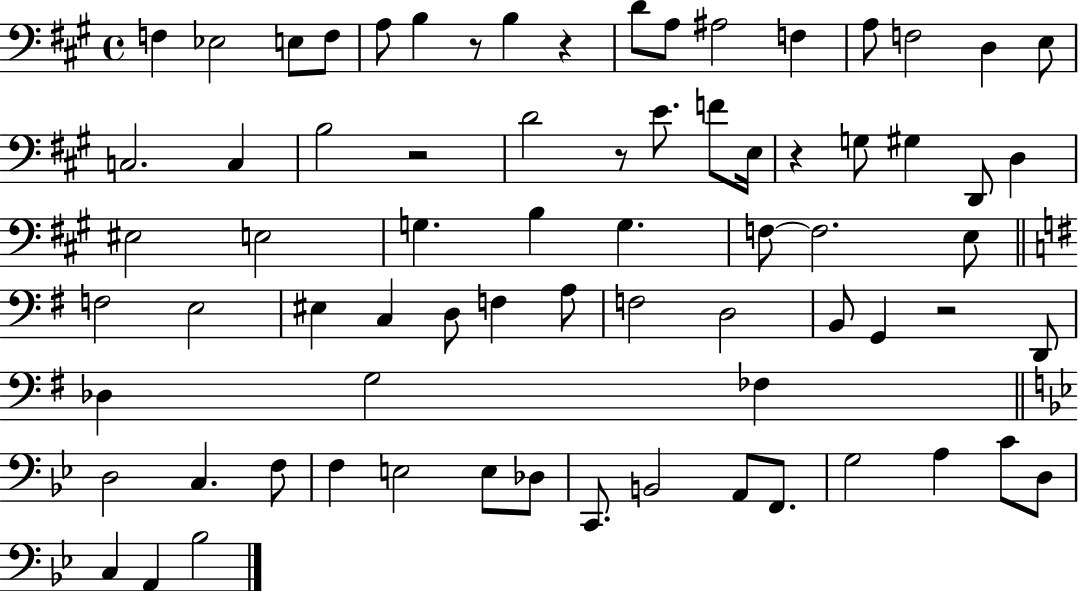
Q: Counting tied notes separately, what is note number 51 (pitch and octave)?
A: C3